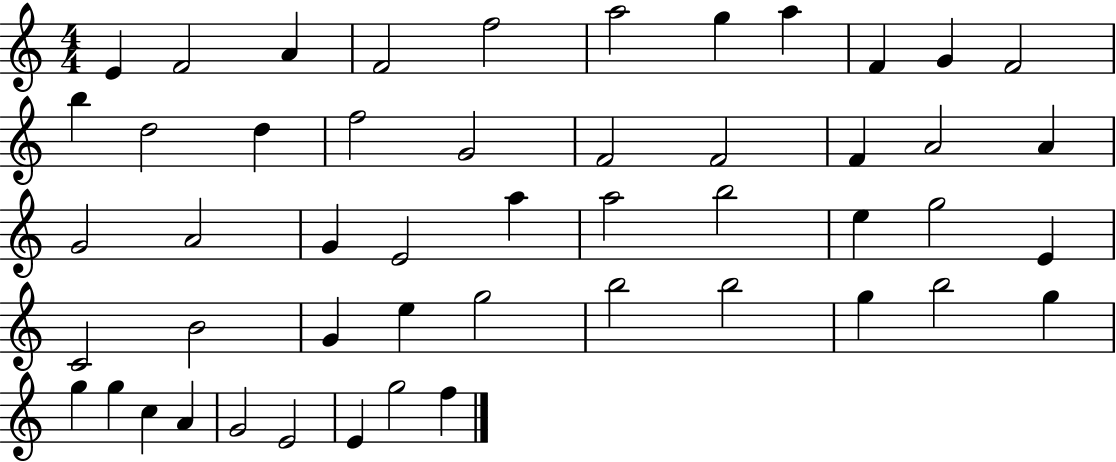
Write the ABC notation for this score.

X:1
T:
M:4/4
L:1/8
K:C
E2 F4 A2 | F4 f4 | a4 g2 a2 | F2 G2 F4 |
b2 d4 d2 | f4 G4 | F4 F4 | F2 A4 A2 |
G4 A4 | G2 E4 a2 | a4 b4 | e2 g4 E2 |
C4 B4 | G2 e2 g4 | b4 b4 | g2 b4 g2 |
g2 g2 c2 A2 | G4 E4 | E2 g4 f2 |]